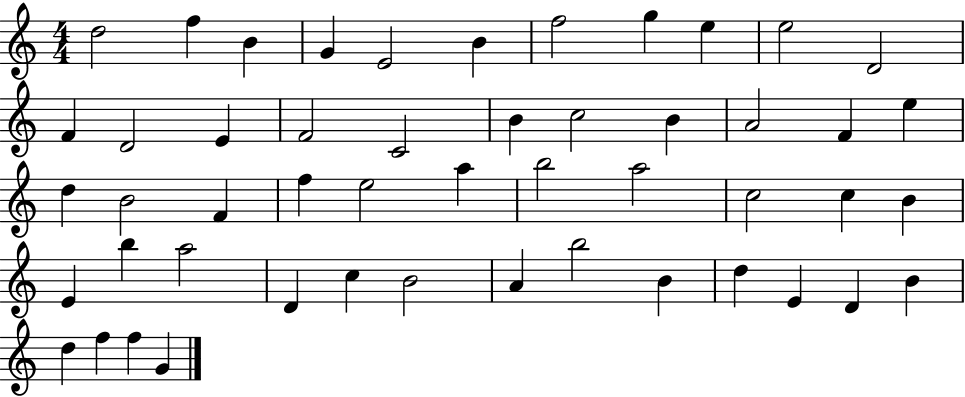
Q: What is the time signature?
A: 4/4